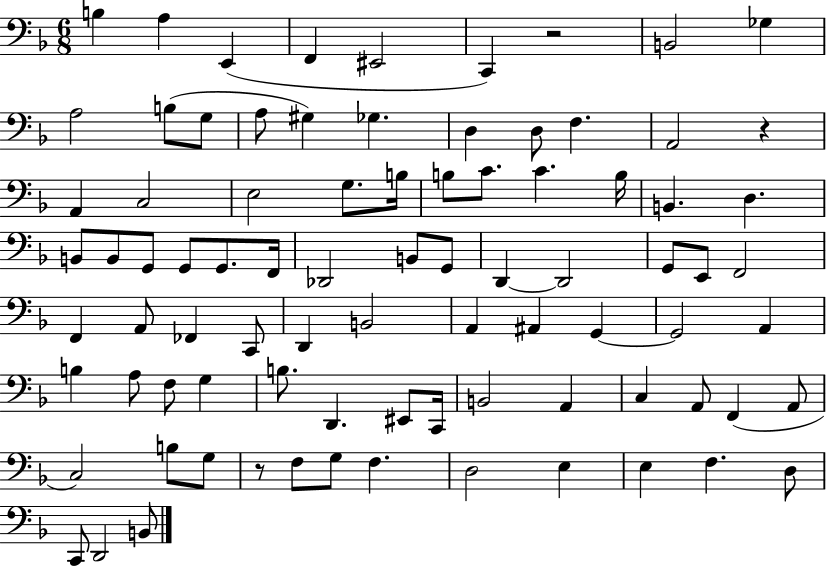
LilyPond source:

{
  \clef bass
  \numericTimeSignature
  \time 6/8
  \key f \major
  b4 a4 e,4( | f,4 eis,2 | c,4) r2 | b,2 ges4 | \break a2 b8( g8 | a8 gis4) ges4. | d4 d8 f4. | a,2 r4 | \break a,4 c2 | e2 g8. b16 | b8 c'8. c'4. b16 | b,4. d4. | \break b,8 b,8 g,8 g,8 g,8. f,16 | des,2 b,8 g,8 | d,4~ d,2 | g,8 e,8 f,2 | \break f,4 a,8 fes,4 c,8 | d,4 b,2 | a,4 ais,4 g,4~ | g,2 a,4 | \break b4 a8 f8 g4 | b8. d,4. eis,8 c,16 | b,2 a,4 | c4 a,8 f,4( a,8 | \break c2) b8 g8 | r8 f8 g8 f4. | d2 e4 | e4 f4. d8 | \break c,8 d,2 b,8 | \bar "|."
}